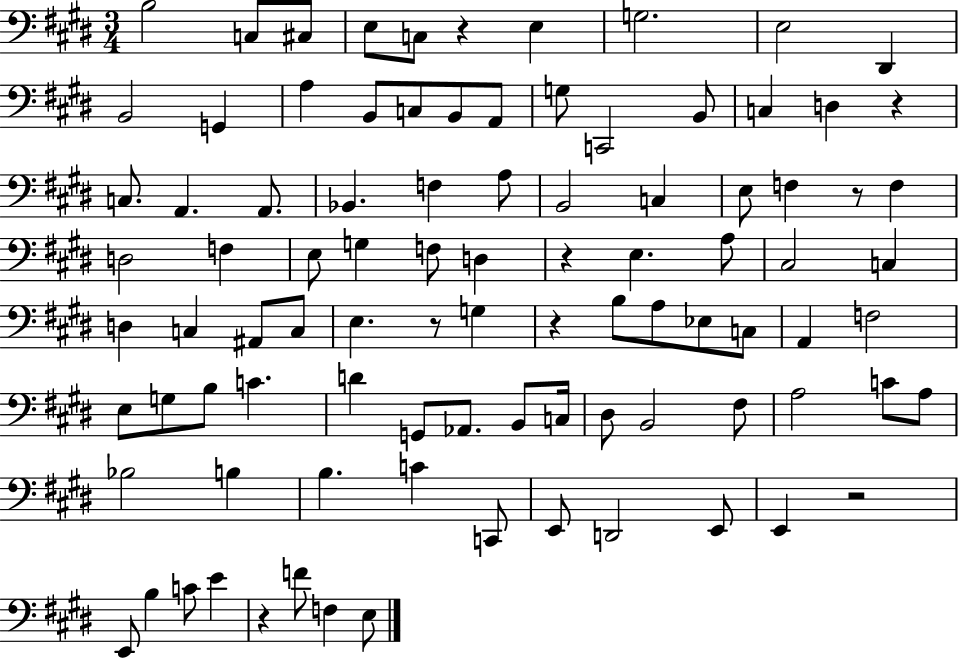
{
  \clef bass
  \numericTimeSignature
  \time 3/4
  \key e \major
  b2 c8 cis8 | e8 c8 r4 e4 | g2. | e2 dis,4 | \break b,2 g,4 | a4 b,8 c8 b,8 a,8 | g8 c,2 b,8 | c4 d4 r4 | \break c8. a,4. a,8. | bes,4. f4 a8 | b,2 c4 | e8 f4 r8 f4 | \break d2 f4 | e8 g4 f8 d4 | r4 e4. a8 | cis2 c4 | \break d4 c4 ais,8 c8 | e4. r8 g4 | r4 b8 a8 ees8 c8 | a,4 f2 | \break e8 g8 b8 c'4. | d'4 g,8 aes,8. b,8 c16 | dis8 b,2 fis8 | a2 c'8 a8 | \break bes2 b4 | b4. c'4 c,8 | e,8 d,2 e,8 | e,4 r2 | \break e,8 b4 c'8 e'4 | r4 f'8 f4 e8 | \bar "|."
}